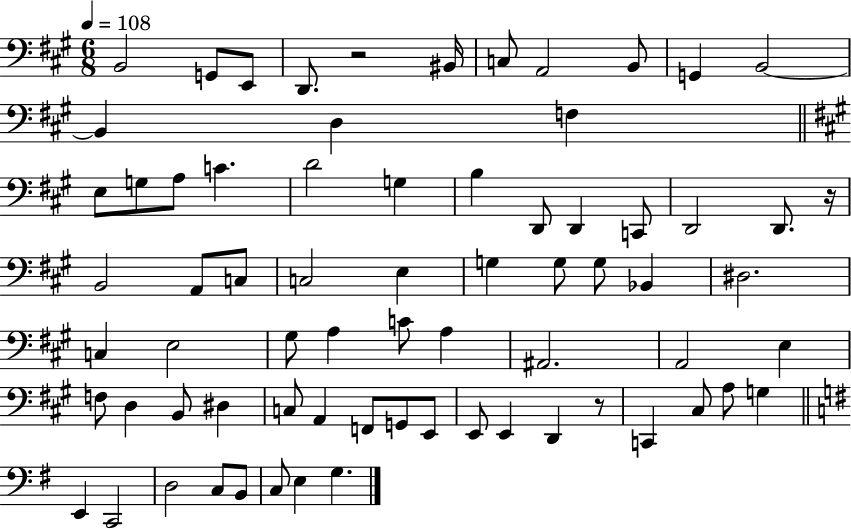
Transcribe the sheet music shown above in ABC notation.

X:1
T:
M:6/8
L:1/8
Q:1/4=108
K:A clef=bass
B,,4 =G,, E,, | D,,3/2 z4 ^B,,/2 | =C, A,,4 B,, | =G,,2 B,,4- |
B,,2 D,2 =F,2 ||
K:A clef=bass
E, =G, A, =C3 | D4 =G,2 | B,2 D,, D,,2 =C,, | D,,4 D,,3/2 z/2 |
B,,4 A,, =C, | =C,4 E,2 | =G,2 =G, =G, _B,,2 | ^D,6 |
=C,2 E,4 | G, A,2 =C A,2 | ^A,,6 | A,,4 E,2 |
=F, D,2 B,, ^D,2 | =C, A,,2 =F,, =G,, E,, | E,, E,,2 D,,2 z | =C,,2 ^C, A, =G,2 ||
K:G clef=bass
E,,2 C,,4 | D,4 C, B,, | C, E,2 G,3 |]